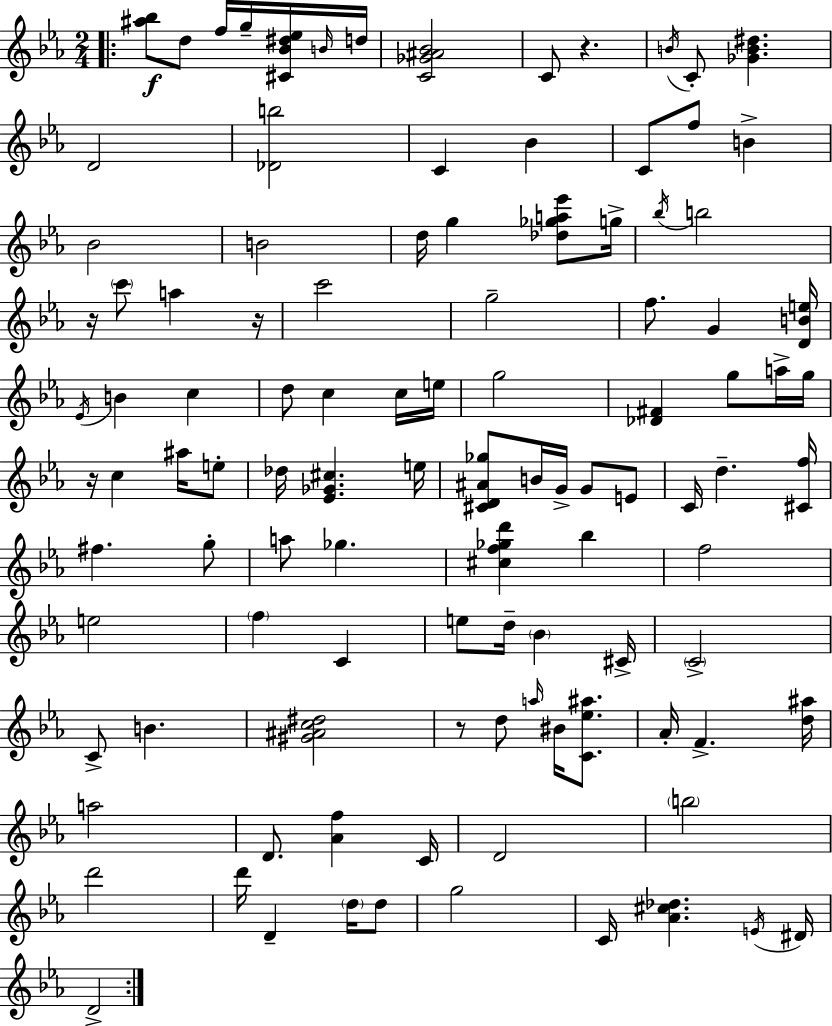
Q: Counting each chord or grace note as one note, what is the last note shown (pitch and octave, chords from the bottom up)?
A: D4